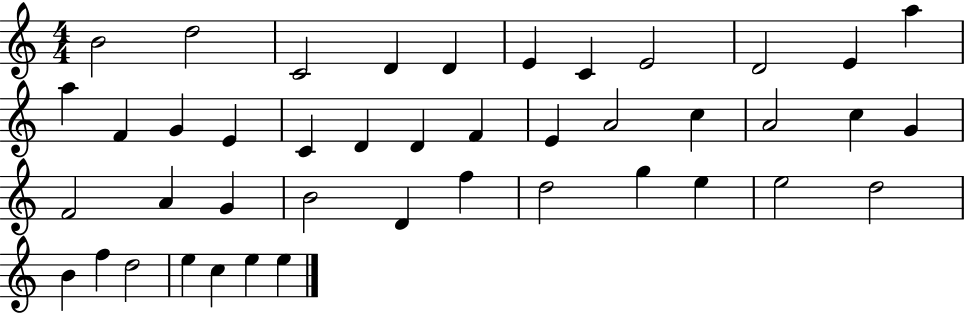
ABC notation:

X:1
T:
M:4/4
L:1/8
K:C
B4 d4 | C4 D2 D2 | E2 C2 E4 | D4 E2 a2 |
a2 F2 G2 E2 | C2 D2 D2 F2 | E2 A4 c2 | A4 c2 G2 |
F4 A2 G2 | B4 D2 f2 | d4 g2 e2 | e4 d4 |
B2 f2 d4 | e2 c2 e2 e2 |]